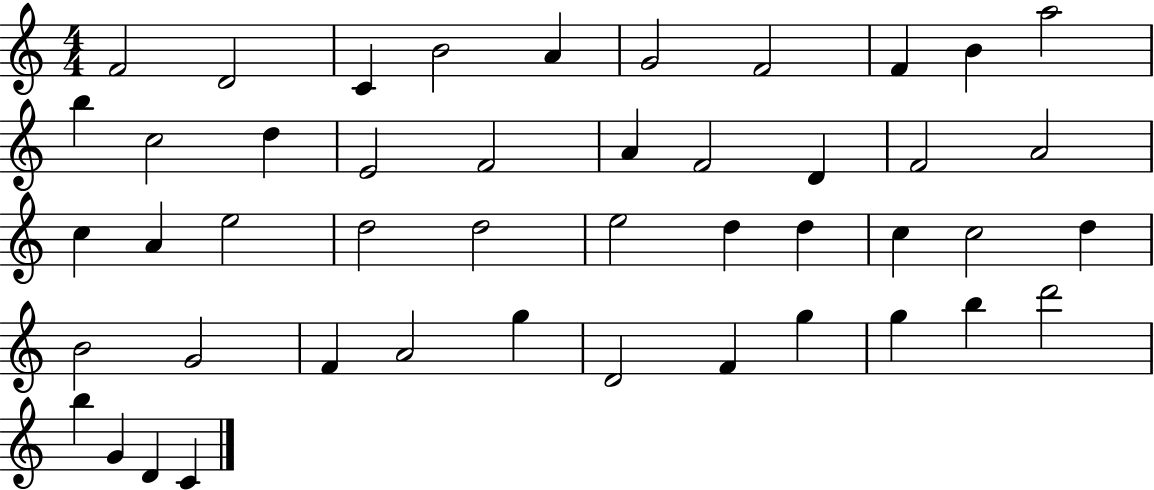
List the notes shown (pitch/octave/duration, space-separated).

F4/h D4/h C4/q B4/h A4/q G4/h F4/h F4/q B4/q A5/h B5/q C5/h D5/q E4/h F4/h A4/q F4/h D4/q F4/h A4/h C5/q A4/q E5/h D5/h D5/h E5/h D5/q D5/q C5/q C5/h D5/q B4/h G4/h F4/q A4/h G5/q D4/h F4/q G5/q G5/q B5/q D6/h B5/q G4/q D4/q C4/q